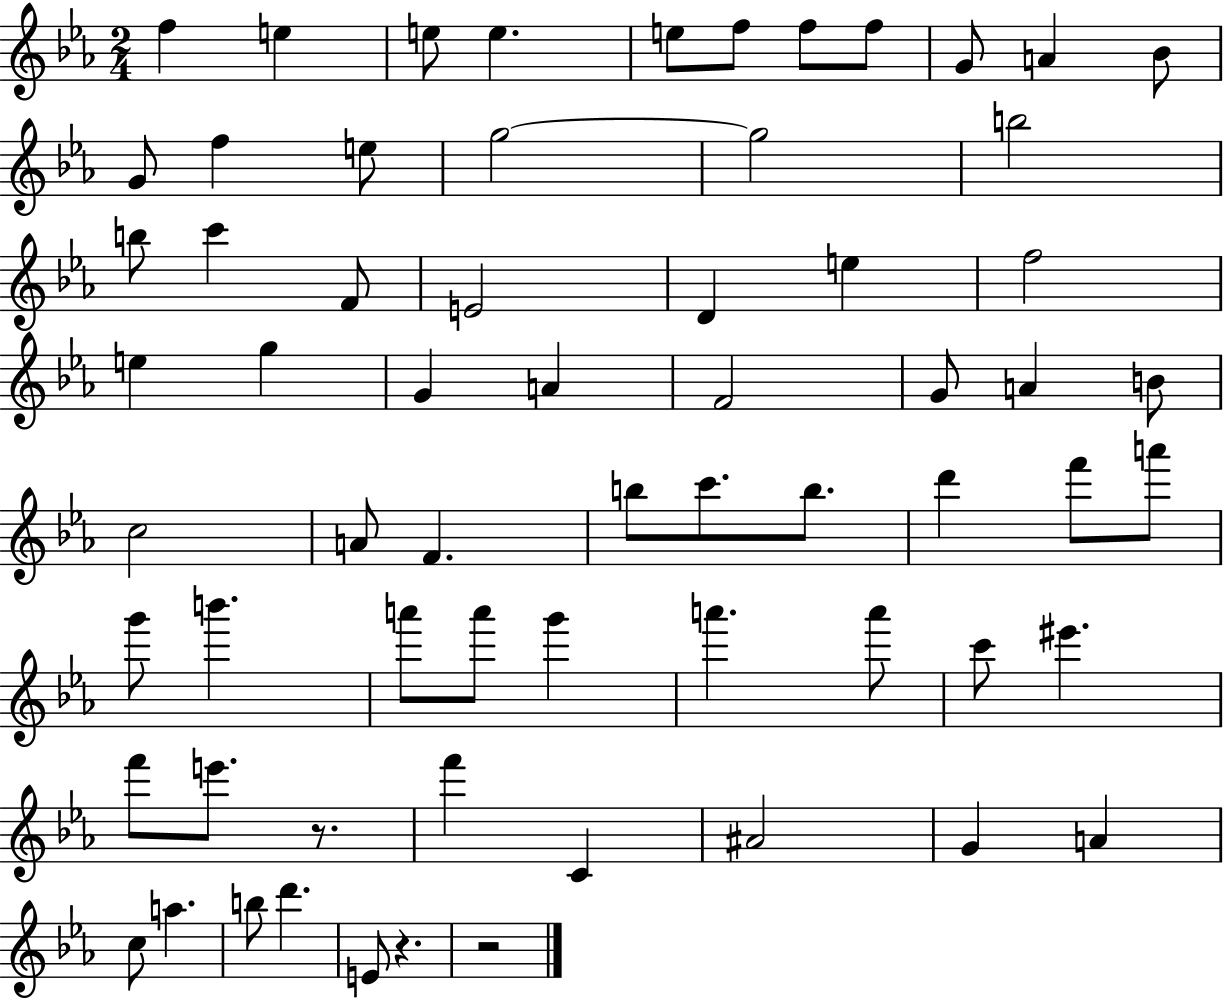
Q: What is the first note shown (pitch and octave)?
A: F5